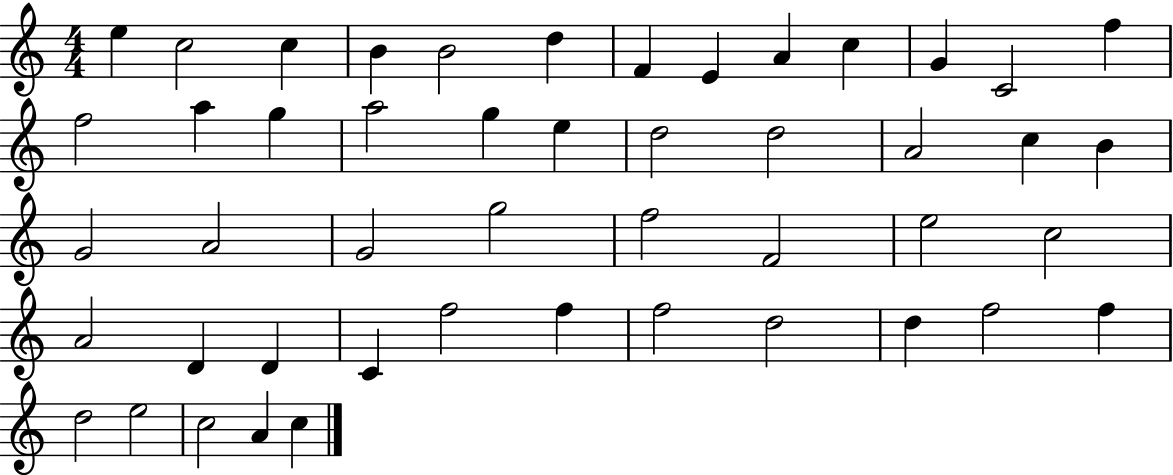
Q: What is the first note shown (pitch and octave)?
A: E5